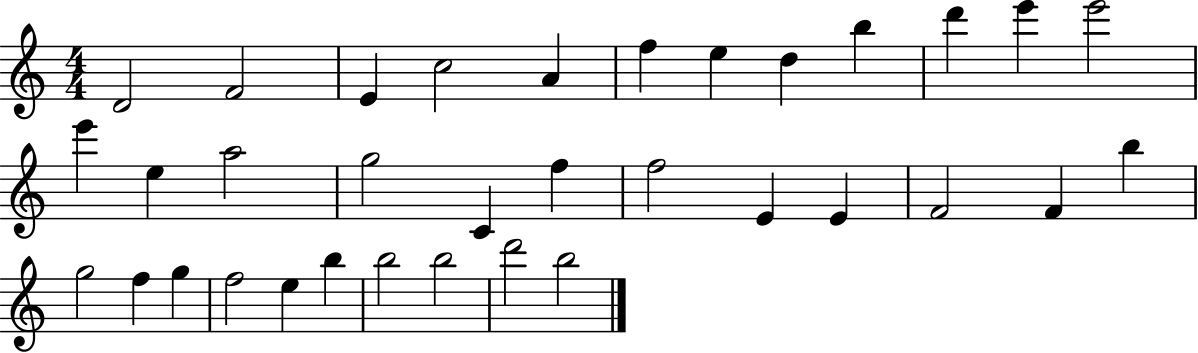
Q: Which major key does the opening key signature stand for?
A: C major